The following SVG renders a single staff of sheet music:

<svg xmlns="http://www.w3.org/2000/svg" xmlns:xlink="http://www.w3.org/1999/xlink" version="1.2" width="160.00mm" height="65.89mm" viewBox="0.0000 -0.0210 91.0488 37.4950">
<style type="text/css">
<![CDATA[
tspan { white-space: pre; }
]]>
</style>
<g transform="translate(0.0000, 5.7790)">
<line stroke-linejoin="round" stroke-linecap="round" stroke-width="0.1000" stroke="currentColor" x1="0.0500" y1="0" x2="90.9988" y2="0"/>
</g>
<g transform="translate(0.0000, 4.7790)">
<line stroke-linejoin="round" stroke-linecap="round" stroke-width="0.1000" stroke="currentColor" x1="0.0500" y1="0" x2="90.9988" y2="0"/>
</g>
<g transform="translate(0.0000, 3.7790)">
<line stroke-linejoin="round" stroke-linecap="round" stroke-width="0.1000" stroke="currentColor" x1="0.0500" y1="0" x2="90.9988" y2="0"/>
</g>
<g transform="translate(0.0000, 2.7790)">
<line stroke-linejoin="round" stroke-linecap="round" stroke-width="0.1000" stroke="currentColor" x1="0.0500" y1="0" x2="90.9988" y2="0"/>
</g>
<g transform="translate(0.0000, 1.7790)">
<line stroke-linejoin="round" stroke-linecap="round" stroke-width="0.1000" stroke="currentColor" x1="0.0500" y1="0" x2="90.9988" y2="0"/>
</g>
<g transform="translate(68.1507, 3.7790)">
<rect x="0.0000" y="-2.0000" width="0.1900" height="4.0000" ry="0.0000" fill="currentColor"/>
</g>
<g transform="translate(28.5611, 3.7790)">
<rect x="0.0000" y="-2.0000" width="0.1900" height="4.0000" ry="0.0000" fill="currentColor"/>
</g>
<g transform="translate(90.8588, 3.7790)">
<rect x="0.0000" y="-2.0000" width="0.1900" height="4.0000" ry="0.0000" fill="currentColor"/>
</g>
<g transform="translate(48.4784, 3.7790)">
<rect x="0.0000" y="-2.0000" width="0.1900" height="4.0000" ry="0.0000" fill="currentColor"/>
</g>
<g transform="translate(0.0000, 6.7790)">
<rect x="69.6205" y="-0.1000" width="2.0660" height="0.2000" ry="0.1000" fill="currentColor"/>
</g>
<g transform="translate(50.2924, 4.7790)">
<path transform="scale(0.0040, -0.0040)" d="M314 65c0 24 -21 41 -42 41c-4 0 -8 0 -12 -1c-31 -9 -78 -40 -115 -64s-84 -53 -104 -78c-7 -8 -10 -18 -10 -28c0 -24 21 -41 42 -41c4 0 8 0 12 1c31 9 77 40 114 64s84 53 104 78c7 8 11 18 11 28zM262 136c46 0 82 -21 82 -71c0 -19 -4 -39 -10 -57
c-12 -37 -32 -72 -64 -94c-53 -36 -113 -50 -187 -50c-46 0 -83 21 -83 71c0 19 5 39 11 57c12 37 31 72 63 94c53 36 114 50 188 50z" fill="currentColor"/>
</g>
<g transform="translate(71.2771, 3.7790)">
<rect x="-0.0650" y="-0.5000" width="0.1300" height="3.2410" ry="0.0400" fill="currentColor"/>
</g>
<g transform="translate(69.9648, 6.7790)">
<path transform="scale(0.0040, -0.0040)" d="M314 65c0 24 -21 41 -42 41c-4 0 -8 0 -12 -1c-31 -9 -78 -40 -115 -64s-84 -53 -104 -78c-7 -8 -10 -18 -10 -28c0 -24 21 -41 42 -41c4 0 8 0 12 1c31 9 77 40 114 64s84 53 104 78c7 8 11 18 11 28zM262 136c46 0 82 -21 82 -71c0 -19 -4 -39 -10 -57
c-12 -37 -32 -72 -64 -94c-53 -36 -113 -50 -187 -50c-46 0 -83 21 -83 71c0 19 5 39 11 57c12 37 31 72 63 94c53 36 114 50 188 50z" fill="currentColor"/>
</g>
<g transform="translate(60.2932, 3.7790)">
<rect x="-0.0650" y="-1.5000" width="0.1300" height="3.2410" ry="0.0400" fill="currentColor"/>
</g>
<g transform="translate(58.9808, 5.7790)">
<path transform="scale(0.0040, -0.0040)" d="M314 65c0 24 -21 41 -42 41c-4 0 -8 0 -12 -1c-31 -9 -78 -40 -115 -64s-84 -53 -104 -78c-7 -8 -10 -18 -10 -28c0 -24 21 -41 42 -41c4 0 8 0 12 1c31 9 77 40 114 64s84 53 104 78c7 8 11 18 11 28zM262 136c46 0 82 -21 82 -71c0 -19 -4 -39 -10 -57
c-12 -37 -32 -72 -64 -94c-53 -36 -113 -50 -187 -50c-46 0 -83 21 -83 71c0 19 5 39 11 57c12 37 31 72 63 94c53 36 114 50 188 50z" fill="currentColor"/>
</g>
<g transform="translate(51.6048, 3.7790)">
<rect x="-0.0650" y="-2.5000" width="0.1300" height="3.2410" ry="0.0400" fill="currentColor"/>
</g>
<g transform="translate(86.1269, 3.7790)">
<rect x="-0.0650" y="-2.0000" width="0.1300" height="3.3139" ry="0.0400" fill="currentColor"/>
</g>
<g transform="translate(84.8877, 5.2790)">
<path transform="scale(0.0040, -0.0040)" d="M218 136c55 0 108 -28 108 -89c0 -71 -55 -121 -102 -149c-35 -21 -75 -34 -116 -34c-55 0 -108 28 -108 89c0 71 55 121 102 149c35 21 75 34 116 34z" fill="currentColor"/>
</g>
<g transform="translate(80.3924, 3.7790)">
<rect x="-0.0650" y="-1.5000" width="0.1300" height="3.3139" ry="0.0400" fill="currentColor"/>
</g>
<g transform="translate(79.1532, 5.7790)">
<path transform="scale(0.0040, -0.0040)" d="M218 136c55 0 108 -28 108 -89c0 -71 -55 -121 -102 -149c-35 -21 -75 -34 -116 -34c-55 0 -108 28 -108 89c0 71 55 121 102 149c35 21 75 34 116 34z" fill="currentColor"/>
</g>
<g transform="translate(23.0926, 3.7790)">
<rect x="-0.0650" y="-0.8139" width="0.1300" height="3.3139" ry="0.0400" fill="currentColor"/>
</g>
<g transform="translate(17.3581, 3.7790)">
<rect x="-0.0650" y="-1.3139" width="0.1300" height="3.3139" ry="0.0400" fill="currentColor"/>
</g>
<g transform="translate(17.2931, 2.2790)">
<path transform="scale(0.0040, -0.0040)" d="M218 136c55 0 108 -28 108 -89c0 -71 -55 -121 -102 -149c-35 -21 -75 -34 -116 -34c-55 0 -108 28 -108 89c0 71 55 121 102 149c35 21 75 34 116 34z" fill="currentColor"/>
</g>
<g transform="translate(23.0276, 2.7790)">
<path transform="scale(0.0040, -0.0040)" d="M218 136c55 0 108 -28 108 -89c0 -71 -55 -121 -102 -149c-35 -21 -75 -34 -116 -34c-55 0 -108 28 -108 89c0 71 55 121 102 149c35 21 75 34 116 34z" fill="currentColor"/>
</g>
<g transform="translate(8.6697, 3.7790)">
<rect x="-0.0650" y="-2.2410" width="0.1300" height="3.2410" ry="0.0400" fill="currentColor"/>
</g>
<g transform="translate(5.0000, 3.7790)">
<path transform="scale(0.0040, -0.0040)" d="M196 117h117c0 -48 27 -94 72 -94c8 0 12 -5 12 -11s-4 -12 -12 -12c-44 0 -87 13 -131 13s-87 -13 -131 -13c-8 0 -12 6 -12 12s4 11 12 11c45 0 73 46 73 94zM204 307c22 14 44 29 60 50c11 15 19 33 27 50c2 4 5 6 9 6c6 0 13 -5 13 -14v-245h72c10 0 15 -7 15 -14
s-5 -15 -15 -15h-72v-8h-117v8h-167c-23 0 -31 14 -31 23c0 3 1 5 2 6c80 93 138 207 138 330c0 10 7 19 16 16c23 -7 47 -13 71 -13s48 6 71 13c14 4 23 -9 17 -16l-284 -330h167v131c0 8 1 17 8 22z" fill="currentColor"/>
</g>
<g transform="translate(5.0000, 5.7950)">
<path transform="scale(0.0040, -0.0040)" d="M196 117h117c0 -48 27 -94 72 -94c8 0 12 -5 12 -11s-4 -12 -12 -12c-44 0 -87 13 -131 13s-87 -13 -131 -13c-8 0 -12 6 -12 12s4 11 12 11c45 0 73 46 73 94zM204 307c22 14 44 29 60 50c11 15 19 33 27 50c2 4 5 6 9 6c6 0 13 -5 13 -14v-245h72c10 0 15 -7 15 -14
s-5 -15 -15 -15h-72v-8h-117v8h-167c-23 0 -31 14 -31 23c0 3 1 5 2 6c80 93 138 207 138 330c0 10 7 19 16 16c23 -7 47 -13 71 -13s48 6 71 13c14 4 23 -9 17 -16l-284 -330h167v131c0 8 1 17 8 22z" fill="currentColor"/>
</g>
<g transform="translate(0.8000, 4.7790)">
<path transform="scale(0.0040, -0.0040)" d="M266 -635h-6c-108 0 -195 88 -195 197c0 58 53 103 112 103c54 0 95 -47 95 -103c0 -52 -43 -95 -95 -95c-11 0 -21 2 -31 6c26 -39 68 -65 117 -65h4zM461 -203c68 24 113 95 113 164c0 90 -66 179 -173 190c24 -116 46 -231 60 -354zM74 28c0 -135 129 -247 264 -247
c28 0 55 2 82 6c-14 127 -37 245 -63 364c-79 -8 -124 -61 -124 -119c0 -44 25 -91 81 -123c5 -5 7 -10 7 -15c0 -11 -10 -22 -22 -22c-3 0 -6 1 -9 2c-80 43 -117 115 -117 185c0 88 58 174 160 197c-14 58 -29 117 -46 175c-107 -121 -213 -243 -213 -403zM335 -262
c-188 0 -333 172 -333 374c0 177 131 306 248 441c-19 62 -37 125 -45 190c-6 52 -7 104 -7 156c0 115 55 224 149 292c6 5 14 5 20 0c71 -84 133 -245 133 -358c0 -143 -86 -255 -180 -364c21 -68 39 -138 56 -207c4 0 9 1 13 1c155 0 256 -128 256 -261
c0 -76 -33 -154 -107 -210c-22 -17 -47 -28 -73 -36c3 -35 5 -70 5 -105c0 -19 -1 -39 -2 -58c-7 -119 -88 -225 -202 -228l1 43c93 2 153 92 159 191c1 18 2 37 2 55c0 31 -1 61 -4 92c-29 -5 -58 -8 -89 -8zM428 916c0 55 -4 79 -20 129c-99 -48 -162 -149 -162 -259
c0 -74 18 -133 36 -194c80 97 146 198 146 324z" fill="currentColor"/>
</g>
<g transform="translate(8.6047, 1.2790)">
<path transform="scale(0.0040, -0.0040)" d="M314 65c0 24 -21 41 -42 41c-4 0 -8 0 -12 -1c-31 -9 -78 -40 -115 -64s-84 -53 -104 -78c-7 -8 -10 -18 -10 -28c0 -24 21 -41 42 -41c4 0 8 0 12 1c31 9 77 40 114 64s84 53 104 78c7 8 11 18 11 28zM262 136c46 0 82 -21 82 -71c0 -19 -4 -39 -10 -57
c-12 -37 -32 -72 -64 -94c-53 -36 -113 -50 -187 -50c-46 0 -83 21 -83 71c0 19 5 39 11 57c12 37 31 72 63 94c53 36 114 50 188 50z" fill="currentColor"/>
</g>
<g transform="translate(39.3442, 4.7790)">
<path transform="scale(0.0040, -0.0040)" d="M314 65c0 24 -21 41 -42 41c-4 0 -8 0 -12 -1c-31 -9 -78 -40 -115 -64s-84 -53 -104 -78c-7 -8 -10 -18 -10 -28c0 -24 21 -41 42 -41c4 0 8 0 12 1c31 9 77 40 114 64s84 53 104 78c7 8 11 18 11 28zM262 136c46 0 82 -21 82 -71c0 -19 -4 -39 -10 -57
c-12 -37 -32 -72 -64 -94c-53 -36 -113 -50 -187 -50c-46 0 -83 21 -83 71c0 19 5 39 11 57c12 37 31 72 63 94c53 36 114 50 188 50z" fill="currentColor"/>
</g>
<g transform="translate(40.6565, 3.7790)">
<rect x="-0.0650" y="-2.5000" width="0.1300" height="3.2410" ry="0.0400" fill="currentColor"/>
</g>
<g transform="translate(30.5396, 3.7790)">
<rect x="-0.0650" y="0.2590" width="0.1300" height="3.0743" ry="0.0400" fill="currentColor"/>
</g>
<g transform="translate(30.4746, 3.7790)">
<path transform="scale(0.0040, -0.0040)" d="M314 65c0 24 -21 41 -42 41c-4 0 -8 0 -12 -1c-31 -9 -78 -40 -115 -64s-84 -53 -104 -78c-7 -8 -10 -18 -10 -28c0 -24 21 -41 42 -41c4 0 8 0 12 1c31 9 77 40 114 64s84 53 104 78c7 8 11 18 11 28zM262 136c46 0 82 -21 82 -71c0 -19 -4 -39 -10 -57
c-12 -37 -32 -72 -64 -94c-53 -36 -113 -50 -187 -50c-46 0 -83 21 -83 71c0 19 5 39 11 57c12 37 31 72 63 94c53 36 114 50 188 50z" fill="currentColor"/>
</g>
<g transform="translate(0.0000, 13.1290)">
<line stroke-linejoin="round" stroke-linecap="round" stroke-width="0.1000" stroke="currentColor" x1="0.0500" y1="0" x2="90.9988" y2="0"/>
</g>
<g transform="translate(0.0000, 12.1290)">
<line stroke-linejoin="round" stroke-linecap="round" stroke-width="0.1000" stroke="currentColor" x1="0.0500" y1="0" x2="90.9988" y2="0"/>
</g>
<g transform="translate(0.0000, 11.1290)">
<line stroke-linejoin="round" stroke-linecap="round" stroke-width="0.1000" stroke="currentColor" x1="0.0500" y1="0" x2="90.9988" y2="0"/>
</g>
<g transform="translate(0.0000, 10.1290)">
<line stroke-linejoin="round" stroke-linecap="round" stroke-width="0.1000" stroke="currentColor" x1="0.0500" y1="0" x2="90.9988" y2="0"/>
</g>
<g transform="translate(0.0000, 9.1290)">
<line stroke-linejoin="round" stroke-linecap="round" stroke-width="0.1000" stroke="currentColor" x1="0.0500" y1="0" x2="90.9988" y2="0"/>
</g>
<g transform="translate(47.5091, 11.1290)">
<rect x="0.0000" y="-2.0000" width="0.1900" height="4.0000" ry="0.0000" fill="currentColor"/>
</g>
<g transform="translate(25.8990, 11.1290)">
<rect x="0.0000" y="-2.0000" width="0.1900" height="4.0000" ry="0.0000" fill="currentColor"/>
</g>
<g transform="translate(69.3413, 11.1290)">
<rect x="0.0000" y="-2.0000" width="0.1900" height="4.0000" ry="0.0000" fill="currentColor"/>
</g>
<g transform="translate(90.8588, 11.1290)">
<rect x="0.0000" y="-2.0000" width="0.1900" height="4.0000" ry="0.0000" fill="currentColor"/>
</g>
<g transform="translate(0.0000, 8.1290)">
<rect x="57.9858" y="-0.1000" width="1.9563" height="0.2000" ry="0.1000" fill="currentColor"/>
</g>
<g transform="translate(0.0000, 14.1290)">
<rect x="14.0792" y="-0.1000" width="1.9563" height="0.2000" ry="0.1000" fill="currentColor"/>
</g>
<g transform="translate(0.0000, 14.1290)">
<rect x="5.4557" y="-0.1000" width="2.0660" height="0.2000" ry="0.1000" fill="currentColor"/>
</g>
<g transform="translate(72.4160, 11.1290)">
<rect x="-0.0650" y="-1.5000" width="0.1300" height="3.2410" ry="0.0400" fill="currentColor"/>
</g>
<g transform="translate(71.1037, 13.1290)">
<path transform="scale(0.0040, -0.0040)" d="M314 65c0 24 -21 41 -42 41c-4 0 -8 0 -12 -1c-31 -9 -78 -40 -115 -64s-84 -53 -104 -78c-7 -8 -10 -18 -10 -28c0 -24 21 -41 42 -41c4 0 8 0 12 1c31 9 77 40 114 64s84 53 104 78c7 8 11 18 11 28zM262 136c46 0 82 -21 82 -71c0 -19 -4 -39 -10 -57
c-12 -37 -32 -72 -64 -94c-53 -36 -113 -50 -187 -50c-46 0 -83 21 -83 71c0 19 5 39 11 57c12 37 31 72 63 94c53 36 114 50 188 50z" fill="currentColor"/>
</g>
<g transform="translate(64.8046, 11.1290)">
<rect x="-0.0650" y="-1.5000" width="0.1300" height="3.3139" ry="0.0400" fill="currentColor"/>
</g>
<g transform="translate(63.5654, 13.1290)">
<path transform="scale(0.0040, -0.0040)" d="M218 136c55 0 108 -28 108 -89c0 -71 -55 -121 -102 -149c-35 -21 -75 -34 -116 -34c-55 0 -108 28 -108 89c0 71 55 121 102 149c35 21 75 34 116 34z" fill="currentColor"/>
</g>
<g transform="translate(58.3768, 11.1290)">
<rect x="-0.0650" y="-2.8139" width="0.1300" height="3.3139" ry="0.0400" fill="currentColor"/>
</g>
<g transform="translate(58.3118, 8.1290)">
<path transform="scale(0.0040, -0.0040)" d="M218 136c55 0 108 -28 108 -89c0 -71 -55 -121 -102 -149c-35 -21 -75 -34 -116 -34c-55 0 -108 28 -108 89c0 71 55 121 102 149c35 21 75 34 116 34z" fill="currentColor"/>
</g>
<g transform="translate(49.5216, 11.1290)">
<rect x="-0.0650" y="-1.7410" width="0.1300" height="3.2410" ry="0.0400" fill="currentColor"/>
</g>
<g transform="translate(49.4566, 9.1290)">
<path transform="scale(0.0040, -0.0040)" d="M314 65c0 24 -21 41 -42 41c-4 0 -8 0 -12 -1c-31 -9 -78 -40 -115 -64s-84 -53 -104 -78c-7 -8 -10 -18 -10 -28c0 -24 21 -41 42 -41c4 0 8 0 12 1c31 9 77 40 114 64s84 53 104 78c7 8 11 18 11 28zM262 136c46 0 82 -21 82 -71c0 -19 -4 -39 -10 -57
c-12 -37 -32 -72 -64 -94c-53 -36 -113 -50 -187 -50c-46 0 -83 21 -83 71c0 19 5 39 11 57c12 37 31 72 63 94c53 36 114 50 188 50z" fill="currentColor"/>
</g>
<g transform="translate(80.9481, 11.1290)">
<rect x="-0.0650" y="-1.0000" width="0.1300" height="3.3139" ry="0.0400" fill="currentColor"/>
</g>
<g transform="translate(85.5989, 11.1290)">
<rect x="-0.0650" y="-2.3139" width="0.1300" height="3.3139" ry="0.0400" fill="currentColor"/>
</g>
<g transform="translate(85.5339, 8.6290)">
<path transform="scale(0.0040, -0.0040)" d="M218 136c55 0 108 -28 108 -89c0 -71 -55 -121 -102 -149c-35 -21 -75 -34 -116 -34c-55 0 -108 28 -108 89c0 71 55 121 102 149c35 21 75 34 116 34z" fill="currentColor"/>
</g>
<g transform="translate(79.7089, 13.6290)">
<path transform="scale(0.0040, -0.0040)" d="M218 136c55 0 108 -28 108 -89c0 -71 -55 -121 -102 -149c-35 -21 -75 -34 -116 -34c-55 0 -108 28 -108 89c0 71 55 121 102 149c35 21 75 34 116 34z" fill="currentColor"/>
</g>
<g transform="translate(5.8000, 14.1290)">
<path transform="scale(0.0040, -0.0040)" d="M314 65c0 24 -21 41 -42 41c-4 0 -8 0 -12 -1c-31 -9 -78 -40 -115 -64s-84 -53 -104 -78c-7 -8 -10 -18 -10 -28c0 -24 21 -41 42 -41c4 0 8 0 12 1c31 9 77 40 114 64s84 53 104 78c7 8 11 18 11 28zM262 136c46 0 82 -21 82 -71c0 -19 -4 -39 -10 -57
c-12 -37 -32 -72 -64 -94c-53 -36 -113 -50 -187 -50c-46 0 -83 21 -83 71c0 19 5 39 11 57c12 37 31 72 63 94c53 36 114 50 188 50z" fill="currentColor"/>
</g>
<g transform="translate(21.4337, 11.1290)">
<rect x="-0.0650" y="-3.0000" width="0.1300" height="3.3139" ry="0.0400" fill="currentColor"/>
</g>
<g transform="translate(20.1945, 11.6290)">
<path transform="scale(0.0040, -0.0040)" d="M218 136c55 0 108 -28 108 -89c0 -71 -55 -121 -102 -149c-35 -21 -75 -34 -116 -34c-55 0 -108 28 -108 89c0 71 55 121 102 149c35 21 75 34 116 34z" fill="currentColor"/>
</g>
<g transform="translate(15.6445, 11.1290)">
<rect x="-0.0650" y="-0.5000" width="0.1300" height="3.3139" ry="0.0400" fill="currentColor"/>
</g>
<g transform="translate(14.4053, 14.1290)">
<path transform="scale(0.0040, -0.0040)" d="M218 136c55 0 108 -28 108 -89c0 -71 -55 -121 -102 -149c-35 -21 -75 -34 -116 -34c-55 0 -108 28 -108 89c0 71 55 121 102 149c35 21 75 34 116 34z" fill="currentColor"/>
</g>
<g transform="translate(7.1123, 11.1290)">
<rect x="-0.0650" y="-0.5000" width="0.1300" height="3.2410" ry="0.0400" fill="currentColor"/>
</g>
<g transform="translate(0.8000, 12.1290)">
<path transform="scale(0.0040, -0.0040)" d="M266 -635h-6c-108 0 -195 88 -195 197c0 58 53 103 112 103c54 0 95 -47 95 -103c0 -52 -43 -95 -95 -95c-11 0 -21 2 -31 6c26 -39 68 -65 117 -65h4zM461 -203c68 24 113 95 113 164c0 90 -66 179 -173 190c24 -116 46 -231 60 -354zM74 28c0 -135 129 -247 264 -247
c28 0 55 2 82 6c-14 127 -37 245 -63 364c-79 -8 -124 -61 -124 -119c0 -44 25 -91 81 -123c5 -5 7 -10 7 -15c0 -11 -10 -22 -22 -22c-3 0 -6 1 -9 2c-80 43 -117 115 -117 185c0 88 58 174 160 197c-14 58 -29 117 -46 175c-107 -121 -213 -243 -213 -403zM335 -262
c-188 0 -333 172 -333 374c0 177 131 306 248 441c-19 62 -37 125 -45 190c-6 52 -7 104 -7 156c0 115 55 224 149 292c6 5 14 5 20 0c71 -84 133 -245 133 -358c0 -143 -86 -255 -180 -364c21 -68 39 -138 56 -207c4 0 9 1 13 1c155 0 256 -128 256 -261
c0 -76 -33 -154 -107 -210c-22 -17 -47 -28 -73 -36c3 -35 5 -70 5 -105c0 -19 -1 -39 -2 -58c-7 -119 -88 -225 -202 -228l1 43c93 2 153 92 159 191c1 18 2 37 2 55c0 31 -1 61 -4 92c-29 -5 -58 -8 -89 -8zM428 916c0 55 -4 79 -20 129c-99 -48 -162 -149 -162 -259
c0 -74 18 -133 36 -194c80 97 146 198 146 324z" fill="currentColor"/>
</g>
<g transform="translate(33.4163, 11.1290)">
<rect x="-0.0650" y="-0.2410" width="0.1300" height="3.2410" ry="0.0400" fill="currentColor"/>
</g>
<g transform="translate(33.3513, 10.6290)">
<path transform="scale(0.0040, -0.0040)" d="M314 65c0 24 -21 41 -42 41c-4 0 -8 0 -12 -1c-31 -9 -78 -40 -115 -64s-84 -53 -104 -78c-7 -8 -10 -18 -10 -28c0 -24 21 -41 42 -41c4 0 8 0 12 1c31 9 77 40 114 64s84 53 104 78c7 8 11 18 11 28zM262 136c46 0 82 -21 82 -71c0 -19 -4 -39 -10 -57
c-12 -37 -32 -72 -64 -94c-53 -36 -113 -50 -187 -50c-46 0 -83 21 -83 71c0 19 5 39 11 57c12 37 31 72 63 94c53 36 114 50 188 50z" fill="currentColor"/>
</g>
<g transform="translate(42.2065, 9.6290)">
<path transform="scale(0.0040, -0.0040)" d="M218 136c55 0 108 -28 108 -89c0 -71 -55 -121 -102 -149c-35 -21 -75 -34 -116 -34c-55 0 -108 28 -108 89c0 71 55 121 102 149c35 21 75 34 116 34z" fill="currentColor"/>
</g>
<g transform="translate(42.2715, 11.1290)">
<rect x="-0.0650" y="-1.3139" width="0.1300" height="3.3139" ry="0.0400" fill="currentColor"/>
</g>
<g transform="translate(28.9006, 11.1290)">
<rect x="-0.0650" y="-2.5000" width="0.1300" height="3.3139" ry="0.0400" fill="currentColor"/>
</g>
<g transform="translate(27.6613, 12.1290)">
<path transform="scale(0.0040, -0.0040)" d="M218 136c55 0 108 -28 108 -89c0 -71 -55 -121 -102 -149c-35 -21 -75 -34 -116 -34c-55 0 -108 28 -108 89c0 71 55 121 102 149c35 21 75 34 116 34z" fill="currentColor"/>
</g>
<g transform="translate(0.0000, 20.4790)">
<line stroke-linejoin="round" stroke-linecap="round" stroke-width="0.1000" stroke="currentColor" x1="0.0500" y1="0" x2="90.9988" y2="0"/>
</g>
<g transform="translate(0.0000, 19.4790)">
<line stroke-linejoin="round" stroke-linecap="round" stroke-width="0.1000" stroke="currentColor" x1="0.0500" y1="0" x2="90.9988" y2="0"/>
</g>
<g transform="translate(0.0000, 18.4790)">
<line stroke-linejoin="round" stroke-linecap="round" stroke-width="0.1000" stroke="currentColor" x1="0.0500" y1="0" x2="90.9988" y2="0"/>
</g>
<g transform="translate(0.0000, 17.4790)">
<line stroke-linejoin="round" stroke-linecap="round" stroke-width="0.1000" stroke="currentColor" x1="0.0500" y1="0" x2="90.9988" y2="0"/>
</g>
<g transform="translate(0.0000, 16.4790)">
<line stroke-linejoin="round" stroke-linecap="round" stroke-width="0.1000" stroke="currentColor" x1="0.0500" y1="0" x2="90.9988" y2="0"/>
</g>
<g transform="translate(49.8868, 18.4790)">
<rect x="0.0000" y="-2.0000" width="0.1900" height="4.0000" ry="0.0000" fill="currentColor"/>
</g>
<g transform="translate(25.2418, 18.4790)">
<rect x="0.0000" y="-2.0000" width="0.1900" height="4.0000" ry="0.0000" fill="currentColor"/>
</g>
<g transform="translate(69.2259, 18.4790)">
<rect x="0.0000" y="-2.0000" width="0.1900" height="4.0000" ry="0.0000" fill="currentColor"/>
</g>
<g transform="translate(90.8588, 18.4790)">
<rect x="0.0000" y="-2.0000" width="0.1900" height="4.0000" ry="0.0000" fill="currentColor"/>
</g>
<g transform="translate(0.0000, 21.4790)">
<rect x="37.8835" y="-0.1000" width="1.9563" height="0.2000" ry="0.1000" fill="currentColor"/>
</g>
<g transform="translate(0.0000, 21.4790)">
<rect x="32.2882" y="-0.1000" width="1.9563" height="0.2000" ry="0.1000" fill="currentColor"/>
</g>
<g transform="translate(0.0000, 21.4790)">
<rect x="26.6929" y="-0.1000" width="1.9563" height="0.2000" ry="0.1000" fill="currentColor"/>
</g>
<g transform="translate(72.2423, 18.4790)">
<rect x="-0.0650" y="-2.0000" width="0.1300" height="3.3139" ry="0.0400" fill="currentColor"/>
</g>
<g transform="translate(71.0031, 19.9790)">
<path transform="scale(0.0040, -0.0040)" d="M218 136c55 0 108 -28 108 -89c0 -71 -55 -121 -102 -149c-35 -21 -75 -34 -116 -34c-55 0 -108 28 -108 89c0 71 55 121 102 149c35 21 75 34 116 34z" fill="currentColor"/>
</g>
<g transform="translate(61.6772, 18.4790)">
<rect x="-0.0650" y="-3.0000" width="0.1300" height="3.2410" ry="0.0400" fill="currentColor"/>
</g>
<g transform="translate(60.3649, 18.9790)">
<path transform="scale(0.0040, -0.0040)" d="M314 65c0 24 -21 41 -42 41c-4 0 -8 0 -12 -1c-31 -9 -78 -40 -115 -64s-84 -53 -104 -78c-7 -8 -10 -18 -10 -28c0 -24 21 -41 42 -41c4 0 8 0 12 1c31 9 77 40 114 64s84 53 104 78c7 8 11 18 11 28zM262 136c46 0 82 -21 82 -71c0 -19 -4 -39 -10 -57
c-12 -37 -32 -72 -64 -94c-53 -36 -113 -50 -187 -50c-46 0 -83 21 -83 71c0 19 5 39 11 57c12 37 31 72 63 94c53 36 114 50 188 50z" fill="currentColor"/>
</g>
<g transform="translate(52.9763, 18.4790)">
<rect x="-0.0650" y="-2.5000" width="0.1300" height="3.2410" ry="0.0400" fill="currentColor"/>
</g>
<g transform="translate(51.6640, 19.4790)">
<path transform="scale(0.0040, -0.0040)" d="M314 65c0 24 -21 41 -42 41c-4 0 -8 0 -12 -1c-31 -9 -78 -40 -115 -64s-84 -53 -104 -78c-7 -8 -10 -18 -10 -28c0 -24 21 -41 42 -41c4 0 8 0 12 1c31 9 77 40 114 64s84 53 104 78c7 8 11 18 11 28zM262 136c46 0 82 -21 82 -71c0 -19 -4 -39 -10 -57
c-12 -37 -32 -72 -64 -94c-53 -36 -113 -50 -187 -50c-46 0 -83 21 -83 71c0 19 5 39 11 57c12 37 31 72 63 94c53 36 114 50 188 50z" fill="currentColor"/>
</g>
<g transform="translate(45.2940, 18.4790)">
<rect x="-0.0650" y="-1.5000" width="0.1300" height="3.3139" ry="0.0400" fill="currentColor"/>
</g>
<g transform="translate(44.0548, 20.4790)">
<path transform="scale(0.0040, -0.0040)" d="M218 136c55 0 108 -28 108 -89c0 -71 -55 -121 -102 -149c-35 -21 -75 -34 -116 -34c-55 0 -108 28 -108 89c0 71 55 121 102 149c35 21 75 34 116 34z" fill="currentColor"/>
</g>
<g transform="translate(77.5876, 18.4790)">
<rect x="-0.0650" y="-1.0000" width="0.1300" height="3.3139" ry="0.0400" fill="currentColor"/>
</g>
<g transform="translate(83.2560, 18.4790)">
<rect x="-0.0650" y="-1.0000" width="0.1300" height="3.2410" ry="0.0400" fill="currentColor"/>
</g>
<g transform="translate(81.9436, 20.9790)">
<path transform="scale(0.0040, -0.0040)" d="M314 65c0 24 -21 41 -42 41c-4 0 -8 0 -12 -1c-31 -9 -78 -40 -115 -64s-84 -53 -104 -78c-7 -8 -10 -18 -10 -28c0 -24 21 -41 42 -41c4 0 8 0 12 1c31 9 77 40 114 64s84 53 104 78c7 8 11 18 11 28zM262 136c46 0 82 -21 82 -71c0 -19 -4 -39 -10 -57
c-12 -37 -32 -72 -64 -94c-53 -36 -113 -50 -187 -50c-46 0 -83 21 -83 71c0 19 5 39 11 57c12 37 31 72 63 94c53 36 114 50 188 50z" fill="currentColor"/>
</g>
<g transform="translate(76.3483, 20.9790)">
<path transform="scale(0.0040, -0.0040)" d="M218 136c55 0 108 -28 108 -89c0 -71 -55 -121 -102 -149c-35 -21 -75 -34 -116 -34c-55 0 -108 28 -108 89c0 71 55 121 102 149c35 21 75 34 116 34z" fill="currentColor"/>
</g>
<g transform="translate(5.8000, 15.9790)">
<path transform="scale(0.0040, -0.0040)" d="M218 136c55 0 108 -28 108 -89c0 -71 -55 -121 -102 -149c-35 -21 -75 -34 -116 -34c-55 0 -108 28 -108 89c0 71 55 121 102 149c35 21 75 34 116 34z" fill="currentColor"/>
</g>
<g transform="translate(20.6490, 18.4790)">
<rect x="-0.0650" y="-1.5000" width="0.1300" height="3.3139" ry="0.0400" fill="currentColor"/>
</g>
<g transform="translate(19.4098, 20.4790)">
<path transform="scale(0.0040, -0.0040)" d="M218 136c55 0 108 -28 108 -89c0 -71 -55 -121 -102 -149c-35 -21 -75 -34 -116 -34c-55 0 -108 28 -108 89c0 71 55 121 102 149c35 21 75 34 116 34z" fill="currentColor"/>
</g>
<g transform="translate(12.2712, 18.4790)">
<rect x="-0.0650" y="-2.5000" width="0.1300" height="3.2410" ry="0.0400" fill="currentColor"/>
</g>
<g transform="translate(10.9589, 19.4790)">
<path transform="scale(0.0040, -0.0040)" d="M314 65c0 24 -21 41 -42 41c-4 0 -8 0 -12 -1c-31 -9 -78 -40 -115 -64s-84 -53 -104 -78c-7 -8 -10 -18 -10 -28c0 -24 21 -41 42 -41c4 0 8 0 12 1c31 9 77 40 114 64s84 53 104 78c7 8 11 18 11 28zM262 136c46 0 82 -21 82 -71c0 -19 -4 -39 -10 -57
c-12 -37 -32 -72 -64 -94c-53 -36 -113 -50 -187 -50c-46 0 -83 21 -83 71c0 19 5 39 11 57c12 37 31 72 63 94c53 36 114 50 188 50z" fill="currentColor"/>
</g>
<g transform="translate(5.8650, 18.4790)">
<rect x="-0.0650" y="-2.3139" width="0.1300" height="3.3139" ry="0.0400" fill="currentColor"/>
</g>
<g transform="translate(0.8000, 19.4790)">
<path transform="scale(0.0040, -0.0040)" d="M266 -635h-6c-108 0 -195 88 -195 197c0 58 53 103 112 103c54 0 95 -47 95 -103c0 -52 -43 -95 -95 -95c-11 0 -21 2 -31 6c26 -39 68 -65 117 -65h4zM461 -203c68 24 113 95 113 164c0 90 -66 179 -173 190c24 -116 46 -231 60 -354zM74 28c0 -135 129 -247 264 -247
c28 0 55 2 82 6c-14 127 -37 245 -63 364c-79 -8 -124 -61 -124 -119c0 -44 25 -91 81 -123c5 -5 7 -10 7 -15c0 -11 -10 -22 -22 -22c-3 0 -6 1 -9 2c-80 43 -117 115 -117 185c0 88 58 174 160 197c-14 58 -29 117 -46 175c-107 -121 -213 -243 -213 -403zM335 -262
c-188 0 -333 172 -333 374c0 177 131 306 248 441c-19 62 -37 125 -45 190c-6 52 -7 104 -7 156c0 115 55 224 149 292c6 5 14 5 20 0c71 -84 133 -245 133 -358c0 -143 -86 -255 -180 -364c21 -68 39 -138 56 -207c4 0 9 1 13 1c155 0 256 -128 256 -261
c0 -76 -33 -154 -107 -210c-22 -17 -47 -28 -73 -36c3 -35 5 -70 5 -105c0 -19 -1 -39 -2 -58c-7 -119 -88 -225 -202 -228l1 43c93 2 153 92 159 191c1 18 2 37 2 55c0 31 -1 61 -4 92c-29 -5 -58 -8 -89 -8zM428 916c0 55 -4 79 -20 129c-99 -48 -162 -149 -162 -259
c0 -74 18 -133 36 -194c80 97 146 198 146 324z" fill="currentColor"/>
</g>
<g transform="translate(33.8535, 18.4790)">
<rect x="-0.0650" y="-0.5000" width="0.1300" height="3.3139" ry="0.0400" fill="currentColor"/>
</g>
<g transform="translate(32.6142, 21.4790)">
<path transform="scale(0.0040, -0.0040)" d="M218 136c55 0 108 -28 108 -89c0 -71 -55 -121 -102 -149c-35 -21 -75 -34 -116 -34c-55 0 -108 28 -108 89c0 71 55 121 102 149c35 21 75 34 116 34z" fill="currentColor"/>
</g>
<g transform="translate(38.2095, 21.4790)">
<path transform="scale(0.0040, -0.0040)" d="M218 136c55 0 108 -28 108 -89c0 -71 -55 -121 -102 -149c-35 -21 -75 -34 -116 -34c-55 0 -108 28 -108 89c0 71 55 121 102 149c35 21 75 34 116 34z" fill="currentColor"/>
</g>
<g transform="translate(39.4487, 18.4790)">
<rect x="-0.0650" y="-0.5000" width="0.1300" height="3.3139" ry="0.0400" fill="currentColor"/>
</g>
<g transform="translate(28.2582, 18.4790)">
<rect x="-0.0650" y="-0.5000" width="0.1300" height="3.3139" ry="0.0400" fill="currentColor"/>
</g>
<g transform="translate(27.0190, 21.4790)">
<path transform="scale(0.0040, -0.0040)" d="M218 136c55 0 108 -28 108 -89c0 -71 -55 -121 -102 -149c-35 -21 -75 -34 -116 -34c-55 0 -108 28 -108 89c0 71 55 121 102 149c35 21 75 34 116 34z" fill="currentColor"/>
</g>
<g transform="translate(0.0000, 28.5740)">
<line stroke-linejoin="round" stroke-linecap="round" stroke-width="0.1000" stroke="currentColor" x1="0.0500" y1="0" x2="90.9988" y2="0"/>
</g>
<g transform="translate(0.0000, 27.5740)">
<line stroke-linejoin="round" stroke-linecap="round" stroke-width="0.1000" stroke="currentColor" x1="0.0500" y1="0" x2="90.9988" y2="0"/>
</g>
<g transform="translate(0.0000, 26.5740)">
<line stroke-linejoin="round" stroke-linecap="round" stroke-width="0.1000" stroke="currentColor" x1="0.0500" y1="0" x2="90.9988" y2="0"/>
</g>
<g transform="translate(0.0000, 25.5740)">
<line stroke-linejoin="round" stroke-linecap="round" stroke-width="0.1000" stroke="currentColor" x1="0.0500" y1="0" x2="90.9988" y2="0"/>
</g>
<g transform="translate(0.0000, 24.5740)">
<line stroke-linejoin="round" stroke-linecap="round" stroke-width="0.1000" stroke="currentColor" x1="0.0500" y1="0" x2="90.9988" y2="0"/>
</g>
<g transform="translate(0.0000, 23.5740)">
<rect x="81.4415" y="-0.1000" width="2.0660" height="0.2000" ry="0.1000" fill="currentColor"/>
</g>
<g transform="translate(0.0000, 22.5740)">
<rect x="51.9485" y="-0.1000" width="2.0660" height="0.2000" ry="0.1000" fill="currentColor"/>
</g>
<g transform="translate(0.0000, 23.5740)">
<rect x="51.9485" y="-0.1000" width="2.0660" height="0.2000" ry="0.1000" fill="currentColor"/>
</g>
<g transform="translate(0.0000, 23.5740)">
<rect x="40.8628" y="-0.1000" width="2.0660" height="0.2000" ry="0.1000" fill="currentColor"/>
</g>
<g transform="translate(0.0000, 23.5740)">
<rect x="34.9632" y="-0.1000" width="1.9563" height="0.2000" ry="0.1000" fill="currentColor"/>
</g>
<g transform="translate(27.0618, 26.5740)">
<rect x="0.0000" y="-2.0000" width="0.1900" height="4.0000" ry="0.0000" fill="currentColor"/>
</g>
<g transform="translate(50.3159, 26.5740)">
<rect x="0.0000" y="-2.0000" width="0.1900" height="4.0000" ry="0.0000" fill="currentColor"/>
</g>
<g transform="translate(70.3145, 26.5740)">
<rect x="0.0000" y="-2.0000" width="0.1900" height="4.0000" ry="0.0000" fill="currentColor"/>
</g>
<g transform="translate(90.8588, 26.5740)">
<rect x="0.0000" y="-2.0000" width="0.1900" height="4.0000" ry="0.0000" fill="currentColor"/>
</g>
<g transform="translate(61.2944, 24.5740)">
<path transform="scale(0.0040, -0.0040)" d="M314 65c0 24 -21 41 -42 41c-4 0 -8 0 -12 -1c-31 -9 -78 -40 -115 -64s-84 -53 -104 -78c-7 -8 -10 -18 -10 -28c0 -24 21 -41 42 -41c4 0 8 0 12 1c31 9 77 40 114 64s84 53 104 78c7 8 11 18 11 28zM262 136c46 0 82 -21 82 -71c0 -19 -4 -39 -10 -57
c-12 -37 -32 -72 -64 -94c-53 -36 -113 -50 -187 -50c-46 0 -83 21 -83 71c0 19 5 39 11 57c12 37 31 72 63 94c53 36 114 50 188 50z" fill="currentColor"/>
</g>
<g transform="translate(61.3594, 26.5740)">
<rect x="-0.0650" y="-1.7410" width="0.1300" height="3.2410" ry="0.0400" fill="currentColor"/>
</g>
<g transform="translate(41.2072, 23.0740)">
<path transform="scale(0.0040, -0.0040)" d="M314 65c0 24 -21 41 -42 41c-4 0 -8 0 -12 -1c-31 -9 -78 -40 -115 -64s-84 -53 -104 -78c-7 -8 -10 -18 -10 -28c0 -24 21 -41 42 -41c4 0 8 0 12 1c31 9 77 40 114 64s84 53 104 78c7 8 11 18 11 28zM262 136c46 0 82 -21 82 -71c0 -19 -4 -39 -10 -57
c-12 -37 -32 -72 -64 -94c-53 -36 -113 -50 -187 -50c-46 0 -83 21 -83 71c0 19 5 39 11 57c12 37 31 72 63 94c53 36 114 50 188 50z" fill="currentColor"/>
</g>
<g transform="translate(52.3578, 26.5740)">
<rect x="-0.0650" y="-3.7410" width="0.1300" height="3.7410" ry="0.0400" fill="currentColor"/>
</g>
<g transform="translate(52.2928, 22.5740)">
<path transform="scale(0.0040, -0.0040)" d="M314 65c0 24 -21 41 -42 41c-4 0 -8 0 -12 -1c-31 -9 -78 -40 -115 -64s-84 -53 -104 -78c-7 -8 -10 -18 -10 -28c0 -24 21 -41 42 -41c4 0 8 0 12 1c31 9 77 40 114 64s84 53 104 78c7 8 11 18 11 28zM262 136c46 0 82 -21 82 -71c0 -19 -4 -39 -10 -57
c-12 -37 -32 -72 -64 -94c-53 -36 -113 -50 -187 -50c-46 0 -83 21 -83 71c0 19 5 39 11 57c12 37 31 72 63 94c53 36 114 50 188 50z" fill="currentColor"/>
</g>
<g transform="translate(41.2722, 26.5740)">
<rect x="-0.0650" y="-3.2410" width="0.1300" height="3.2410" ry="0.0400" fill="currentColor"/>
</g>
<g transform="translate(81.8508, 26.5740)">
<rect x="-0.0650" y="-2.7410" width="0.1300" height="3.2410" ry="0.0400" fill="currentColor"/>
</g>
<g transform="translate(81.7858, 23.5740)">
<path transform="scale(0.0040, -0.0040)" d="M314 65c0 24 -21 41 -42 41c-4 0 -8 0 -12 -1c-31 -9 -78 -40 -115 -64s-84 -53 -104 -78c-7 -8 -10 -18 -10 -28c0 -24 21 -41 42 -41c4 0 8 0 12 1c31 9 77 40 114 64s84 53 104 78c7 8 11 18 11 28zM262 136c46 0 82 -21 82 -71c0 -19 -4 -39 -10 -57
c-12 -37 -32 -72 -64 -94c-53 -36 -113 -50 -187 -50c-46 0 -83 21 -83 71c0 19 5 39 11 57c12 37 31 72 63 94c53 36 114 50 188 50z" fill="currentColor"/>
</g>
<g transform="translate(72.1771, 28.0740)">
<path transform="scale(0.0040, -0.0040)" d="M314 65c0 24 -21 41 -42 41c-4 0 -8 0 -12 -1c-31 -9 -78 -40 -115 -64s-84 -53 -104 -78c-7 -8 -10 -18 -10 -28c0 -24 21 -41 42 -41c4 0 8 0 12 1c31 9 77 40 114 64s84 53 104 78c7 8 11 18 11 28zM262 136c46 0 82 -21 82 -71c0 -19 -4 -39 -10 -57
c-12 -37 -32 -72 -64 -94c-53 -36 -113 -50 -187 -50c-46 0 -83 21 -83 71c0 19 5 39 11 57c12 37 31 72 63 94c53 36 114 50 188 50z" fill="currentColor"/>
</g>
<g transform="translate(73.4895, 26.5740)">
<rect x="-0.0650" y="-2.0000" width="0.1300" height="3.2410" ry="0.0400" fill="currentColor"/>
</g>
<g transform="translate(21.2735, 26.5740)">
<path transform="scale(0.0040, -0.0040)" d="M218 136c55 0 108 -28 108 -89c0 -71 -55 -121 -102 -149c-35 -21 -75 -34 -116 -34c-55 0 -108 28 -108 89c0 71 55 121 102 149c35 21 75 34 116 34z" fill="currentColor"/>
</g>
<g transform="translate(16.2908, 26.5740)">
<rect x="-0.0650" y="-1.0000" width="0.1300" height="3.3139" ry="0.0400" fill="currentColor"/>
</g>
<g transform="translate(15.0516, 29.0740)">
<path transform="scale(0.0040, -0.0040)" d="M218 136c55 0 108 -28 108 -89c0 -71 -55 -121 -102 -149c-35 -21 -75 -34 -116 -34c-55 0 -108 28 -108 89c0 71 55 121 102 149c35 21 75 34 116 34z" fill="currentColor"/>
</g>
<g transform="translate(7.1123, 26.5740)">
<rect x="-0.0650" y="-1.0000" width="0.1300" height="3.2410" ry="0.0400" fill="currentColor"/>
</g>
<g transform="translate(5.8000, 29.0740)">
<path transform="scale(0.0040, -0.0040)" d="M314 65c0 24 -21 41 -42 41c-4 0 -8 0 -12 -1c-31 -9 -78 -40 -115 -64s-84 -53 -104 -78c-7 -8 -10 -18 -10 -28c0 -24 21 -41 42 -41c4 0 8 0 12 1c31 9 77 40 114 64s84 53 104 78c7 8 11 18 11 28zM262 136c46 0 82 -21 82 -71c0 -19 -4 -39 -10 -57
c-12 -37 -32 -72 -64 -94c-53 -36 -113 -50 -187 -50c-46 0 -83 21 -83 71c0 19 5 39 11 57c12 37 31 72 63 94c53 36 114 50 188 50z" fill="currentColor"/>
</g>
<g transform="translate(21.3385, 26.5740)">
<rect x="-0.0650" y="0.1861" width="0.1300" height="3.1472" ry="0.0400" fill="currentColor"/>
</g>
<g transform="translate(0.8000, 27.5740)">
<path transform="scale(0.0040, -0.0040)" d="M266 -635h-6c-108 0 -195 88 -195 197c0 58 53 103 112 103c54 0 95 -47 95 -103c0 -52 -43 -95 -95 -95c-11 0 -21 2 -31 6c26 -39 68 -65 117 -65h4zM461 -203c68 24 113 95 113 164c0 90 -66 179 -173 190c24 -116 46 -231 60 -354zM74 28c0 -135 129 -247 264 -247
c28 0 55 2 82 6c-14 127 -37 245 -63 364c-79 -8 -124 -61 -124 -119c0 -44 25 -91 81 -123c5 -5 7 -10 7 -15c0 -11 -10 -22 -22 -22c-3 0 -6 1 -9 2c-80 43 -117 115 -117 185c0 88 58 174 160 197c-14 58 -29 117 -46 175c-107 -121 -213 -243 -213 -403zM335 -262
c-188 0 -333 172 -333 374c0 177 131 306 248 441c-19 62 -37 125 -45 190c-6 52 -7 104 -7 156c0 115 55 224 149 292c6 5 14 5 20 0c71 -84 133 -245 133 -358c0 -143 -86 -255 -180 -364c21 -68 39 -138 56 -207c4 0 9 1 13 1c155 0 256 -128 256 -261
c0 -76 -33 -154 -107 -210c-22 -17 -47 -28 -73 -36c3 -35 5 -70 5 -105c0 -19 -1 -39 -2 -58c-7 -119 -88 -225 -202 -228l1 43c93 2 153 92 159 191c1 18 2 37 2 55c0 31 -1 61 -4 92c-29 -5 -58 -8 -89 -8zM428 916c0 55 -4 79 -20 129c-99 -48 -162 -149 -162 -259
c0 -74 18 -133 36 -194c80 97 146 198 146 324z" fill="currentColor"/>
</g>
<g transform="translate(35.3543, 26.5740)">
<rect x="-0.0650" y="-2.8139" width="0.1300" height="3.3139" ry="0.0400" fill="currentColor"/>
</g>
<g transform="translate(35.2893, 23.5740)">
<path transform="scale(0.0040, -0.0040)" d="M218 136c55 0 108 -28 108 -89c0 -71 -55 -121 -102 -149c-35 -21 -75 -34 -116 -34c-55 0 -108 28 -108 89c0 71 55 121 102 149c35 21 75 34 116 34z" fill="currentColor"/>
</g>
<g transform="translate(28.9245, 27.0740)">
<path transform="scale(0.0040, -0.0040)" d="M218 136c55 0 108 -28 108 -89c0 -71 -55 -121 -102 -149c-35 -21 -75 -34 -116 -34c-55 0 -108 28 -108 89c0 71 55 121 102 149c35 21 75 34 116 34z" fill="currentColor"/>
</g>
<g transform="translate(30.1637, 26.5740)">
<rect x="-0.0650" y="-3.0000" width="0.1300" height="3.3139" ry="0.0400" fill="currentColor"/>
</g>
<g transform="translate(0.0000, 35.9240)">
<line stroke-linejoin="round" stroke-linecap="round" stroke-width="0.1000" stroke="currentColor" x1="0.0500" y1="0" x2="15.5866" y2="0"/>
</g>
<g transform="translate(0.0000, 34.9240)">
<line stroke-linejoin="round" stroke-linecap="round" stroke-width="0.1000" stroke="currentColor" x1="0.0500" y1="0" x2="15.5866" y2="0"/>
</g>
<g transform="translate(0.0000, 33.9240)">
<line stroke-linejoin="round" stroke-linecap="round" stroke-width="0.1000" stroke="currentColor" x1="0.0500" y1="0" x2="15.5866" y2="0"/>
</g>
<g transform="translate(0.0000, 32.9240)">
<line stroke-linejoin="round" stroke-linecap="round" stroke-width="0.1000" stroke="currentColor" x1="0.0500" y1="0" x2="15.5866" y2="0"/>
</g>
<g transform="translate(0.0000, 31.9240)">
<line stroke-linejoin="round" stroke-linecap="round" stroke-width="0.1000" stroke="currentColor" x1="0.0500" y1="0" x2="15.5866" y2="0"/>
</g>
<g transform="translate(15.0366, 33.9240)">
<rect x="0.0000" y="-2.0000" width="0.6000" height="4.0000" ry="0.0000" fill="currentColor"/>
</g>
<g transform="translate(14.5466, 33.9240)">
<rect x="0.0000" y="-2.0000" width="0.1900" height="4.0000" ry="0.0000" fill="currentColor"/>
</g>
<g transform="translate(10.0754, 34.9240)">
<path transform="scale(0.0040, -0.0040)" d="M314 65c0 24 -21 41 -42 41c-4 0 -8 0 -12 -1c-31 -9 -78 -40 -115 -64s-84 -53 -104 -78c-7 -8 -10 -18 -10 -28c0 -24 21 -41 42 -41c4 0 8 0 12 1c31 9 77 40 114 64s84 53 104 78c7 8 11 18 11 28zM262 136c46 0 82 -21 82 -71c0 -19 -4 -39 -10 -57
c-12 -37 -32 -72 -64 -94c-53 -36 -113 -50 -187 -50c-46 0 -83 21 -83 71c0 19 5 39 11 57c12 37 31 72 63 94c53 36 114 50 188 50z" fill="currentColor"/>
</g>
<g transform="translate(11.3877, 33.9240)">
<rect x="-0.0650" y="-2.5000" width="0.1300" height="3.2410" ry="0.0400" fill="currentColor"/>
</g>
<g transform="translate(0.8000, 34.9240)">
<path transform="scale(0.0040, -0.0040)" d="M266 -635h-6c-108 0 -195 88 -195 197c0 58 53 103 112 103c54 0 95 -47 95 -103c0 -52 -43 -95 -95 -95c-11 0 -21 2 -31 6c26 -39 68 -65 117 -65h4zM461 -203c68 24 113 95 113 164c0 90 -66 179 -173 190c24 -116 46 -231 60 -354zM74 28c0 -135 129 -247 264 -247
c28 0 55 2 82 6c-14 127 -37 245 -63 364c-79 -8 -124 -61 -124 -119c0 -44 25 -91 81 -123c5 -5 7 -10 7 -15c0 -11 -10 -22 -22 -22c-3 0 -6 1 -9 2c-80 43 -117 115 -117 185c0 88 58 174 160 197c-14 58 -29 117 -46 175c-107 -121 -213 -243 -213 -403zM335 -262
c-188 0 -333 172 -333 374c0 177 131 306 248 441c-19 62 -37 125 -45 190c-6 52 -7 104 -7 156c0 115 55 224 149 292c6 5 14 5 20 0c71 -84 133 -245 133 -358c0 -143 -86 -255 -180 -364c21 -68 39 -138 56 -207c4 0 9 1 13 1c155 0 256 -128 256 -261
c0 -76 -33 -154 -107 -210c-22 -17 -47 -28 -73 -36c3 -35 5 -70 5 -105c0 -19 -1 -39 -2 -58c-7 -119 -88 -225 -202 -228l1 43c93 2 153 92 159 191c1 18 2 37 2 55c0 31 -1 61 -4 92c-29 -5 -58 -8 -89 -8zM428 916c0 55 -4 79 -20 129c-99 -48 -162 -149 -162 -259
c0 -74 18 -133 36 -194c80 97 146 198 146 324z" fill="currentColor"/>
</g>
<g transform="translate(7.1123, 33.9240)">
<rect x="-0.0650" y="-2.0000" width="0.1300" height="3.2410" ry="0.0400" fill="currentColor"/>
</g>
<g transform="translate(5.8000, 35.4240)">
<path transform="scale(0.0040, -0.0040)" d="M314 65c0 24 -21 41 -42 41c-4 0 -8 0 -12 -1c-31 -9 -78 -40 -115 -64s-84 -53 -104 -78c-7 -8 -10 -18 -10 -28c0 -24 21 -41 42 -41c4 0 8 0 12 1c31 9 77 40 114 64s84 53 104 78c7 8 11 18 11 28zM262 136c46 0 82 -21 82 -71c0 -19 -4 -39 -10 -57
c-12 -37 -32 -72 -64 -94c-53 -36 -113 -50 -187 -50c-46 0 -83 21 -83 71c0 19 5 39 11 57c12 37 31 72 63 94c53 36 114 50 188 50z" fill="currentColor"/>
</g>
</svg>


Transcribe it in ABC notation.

X:1
T:
M:4/4
L:1/8
K:C
g4 e2 d2 | B4 G4 | G4 E4 | C4 E2 F2 |
C4 C2 A2 | G2 c4 e2 | f4 a2 E2 | E4 D2 g2 |
g2 G4 E2 | C2 C2 C2 E2 | G4 A4 | F2 D2 D4 |
D4 D2 B2 | A2 a2 b4 | c'4 f4 | F4 a4 |
F4 G4 |]